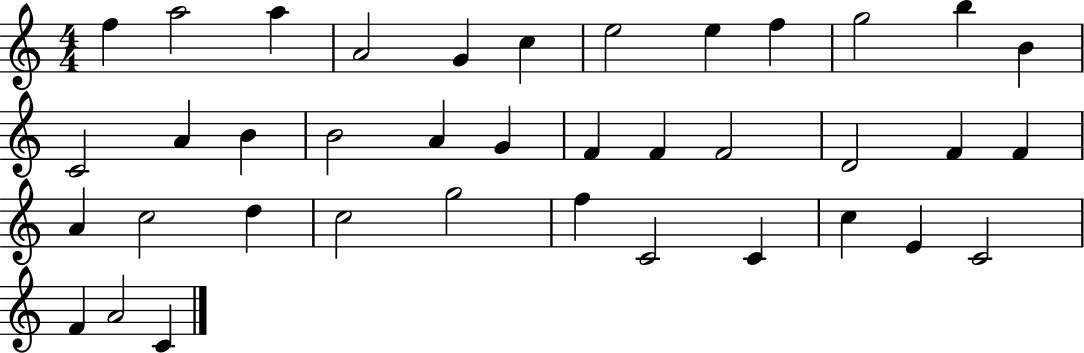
X:1
T:
M:4/4
L:1/8
K:C
f2 a4 a2 | A4 G2 c2 | e4 e2 f2 | g4 b2 B2 |
C4 A2 B2 | B4 A2 G2 | F2 F2 F4 | D4 F2 F2 |
A2 c4 d2 | c4 g4 | f2 C4 C2 | c2 E2 C4 |
F2 A4 C2 |]